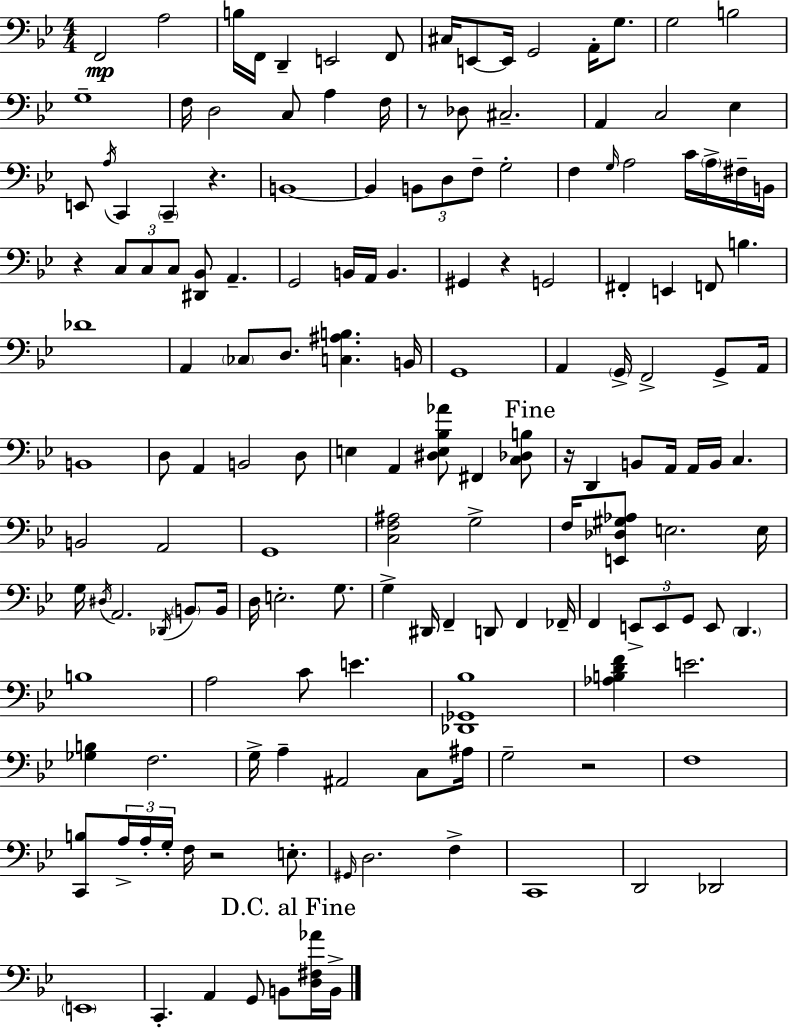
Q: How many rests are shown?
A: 7